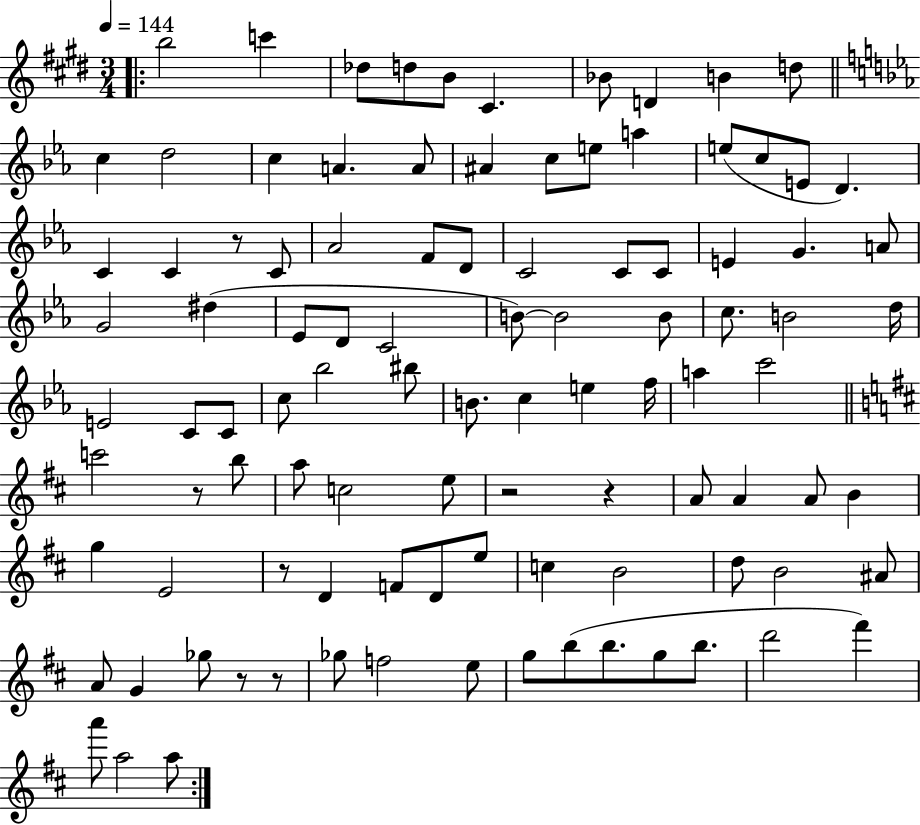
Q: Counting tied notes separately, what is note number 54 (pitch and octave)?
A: C5